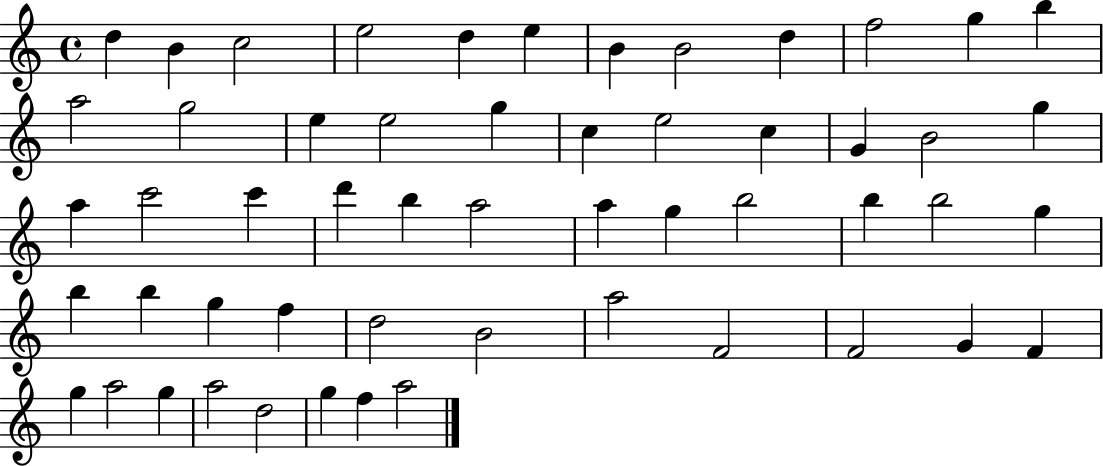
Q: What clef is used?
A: treble